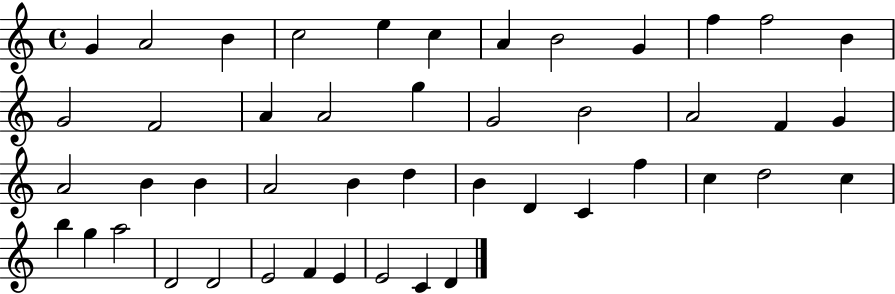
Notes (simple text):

G4/q A4/h B4/q C5/h E5/q C5/q A4/q B4/h G4/q F5/q F5/h B4/q G4/h F4/h A4/q A4/h G5/q G4/h B4/h A4/h F4/q G4/q A4/h B4/q B4/q A4/h B4/q D5/q B4/q D4/q C4/q F5/q C5/q D5/h C5/q B5/q G5/q A5/h D4/h D4/h E4/h F4/q E4/q E4/h C4/q D4/q